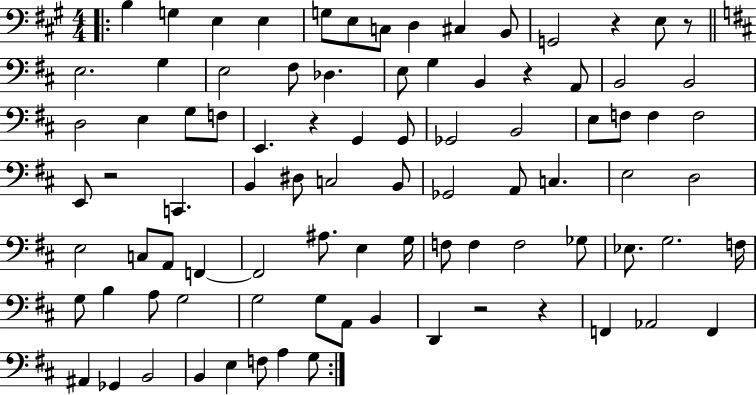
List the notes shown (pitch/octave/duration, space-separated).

B3/q G3/q E3/q E3/q G3/e E3/e C3/e D3/q C#3/q B2/e G2/h R/q E3/e R/e E3/h. G3/q E3/h F#3/e Db3/q. E3/e G3/q B2/q R/q A2/e B2/h B2/h D3/h E3/q G3/e F3/e E2/q. R/q G2/q G2/e Gb2/h B2/h E3/e F3/e F3/q F3/h E2/e R/h C2/q. B2/q D#3/e C3/h B2/e Gb2/h A2/e C3/q. E3/h D3/h E3/h C3/e A2/e F2/q F2/h A#3/e. E3/q G3/s F3/e F3/q F3/h Gb3/e Eb3/e. G3/h. F3/s G3/e B3/q A3/e G3/h G3/h G3/e A2/e B2/q D2/q R/h R/q F2/q Ab2/h F2/q A#2/q Gb2/q B2/h B2/q E3/q F3/e A3/q G3/e